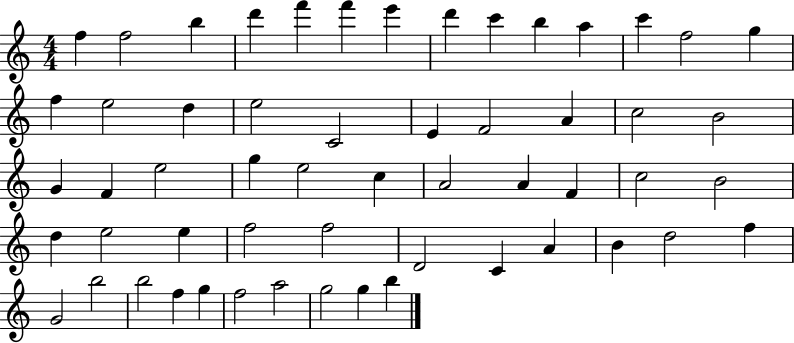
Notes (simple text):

F5/q F5/h B5/q D6/q F6/q F6/q E6/q D6/q C6/q B5/q A5/q C6/q F5/h G5/q F5/q E5/h D5/q E5/h C4/h E4/q F4/h A4/q C5/h B4/h G4/q F4/q E5/h G5/q E5/h C5/q A4/h A4/q F4/q C5/h B4/h D5/q E5/h E5/q F5/h F5/h D4/h C4/q A4/q B4/q D5/h F5/q G4/h B5/h B5/h F5/q G5/q F5/h A5/h G5/h G5/q B5/q